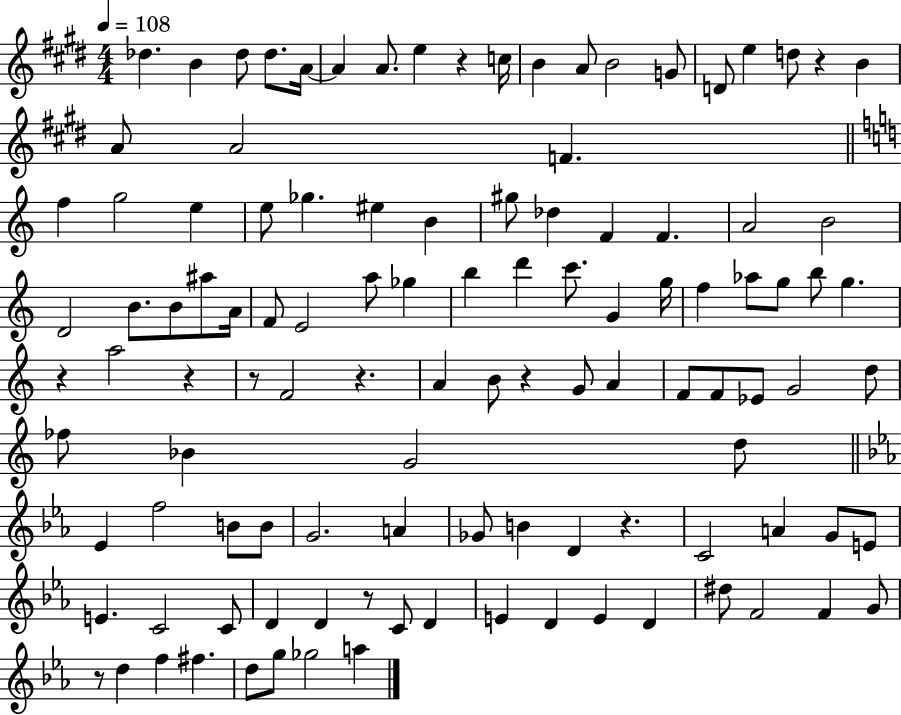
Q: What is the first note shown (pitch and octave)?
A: Db5